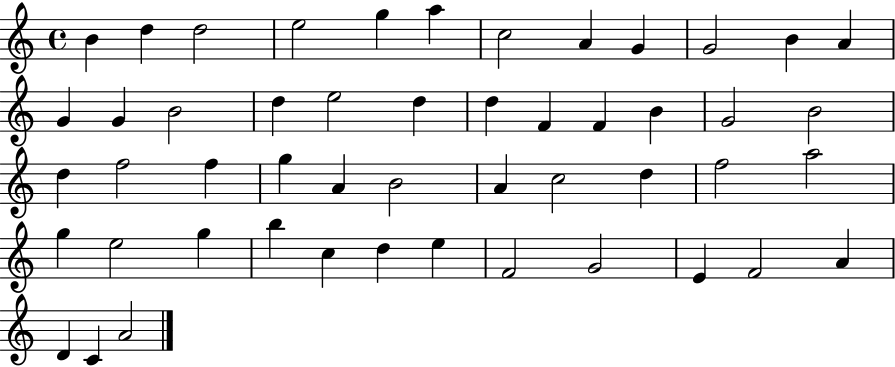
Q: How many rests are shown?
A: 0